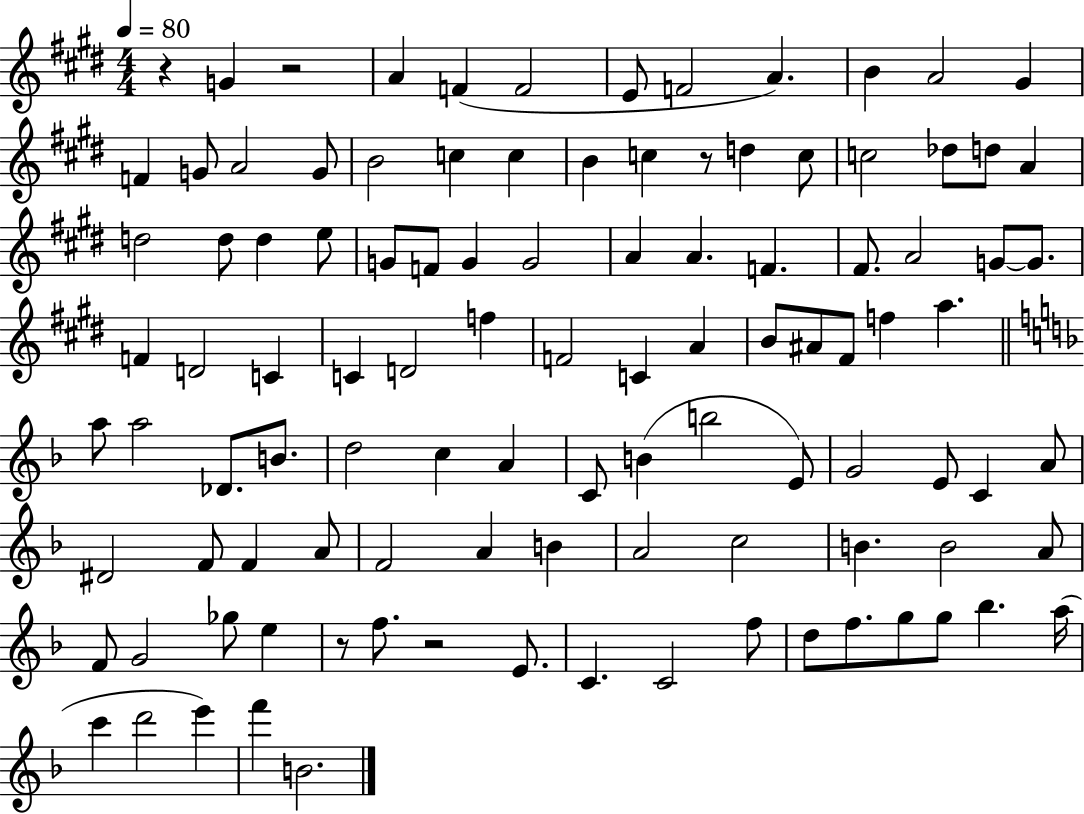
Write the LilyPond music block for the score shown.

{
  \clef treble
  \numericTimeSignature
  \time 4/4
  \key e \major
  \tempo 4 = 80
  r4 g'4 r2 | a'4 f'4( f'2 | e'8 f'2 a'4.) | b'4 a'2 gis'4 | \break f'4 g'8 a'2 g'8 | b'2 c''4 c''4 | b'4 c''4 r8 d''4 c''8 | c''2 des''8 d''8 a'4 | \break d''2 d''8 d''4 e''8 | g'8 f'8 g'4 g'2 | a'4 a'4. f'4. | fis'8. a'2 g'8~ g'8. | \break f'4 d'2 c'4 | c'4 d'2 f''4 | f'2 c'4 a'4 | b'8 ais'8 fis'8 f''4 a''4. | \break \bar "||" \break \key f \major a''8 a''2 des'8. b'8. | d''2 c''4 a'4 | c'8 b'4( b''2 e'8) | g'2 e'8 c'4 a'8 | \break dis'2 f'8 f'4 a'8 | f'2 a'4 b'4 | a'2 c''2 | b'4. b'2 a'8 | \break f'8 g'2 ges''8 e''4 | r8 f''8. r2 e'8. | c'4. c'2 f''8 | d''8 f''8. g''8 g''8 bes''4. a''16( | \break c'''4 d'''2 e'''4) | f'''4 b'2. | \bar "|."
}